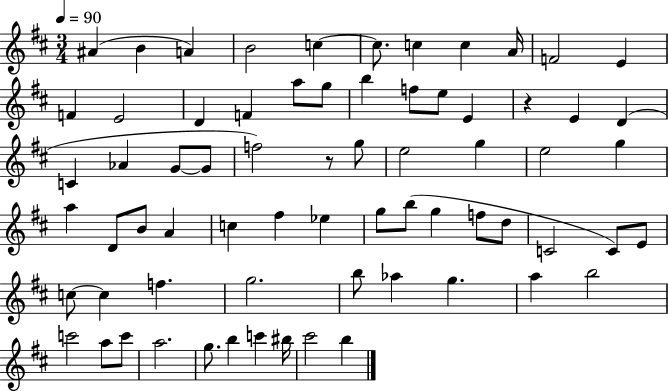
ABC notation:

X:1
T:
M:3/4
L:1/8
Q:1/4=90
K:D
(^A2 B2 =A2) | B4 =c2- | =c3/2 =c2 =c2 A/2 | =F4 E2 |
=F2 E4 | D2 =F2 a g | b2 =f e E2 | z2 E2 (D2 |
=C2 _A2 G- G | =f4) z g | e4 g2 | e4 g2 |
a2 D B A2 | =c2 f2 _e2 | g (b g2 =f d | =C4 =C) E |
=c- =c2 =f3 | g6 | b _a2 g3 | a2 b4 |
=c'4 a =c' | a6 | g3/2 b2 =c'2 ^b/2 | c'4 b2 |]